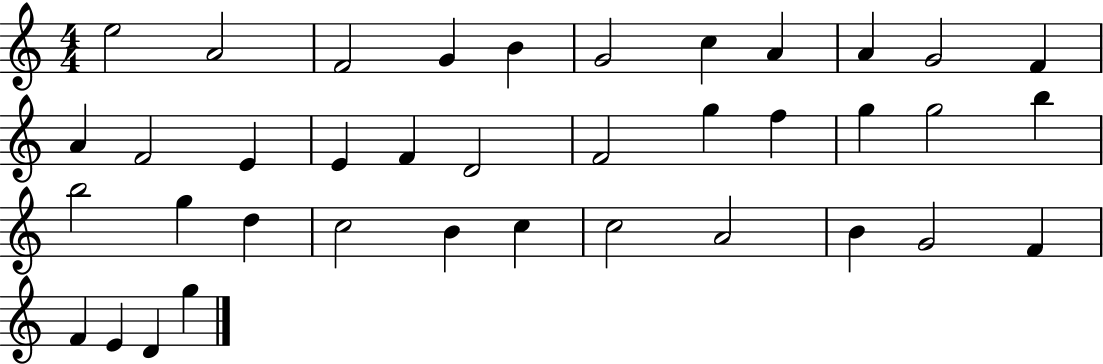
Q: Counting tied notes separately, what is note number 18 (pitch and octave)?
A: F4